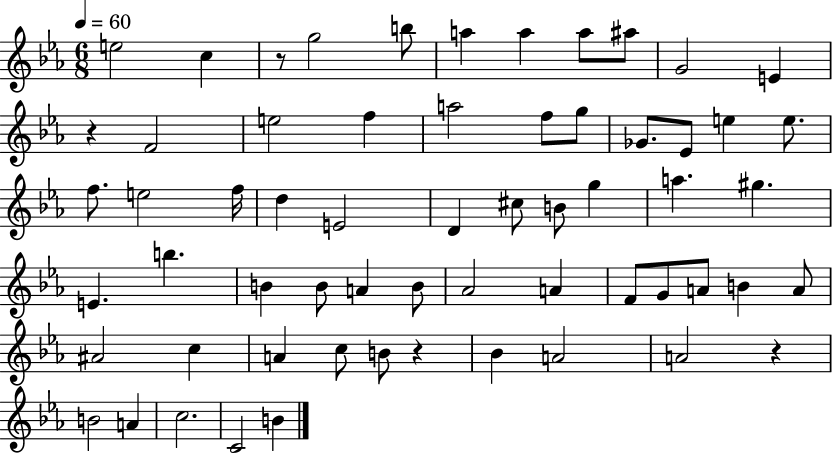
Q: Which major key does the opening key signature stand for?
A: Eb major